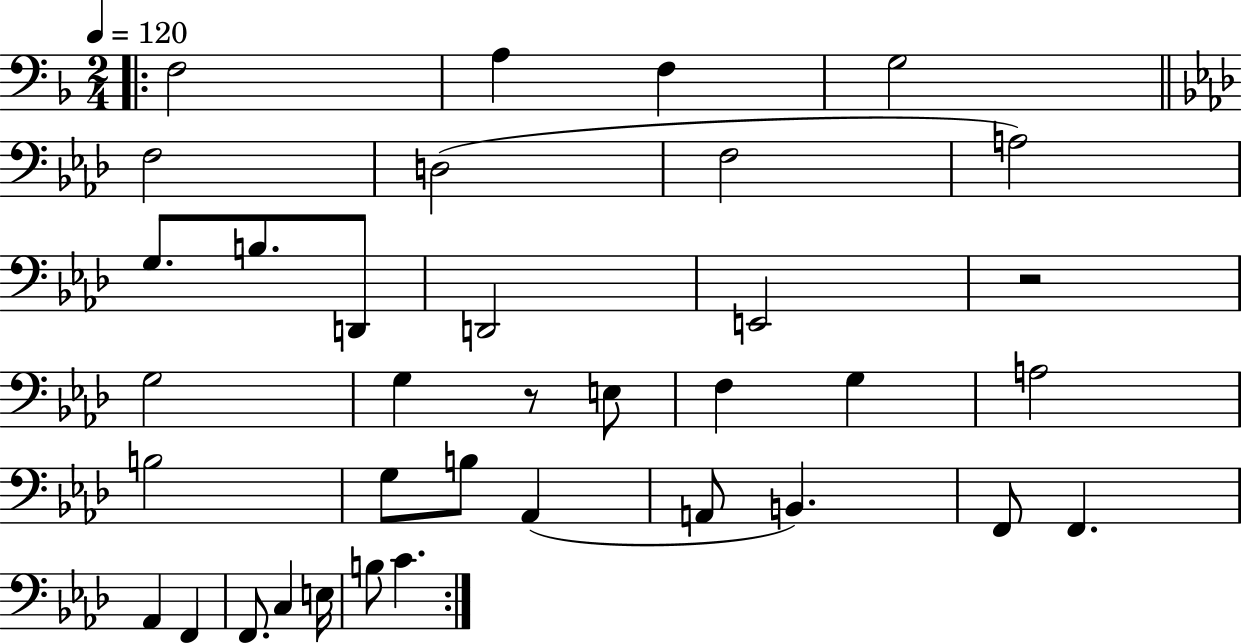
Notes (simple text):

F3/h A3/q F3/q G3/h F3/h D3/h F3/h A3/h G3/e. B3/e. D2/e D2/h E2/h R/h G3/h G3/q R/e E3/e F3/q G3/q A3/h B3/h G3/e B3/e Ab2/q A2/e B2/q. F2/e F2/q. Ab2/q F2/q F2/e. C3/q E3/s B3/e C4/q.